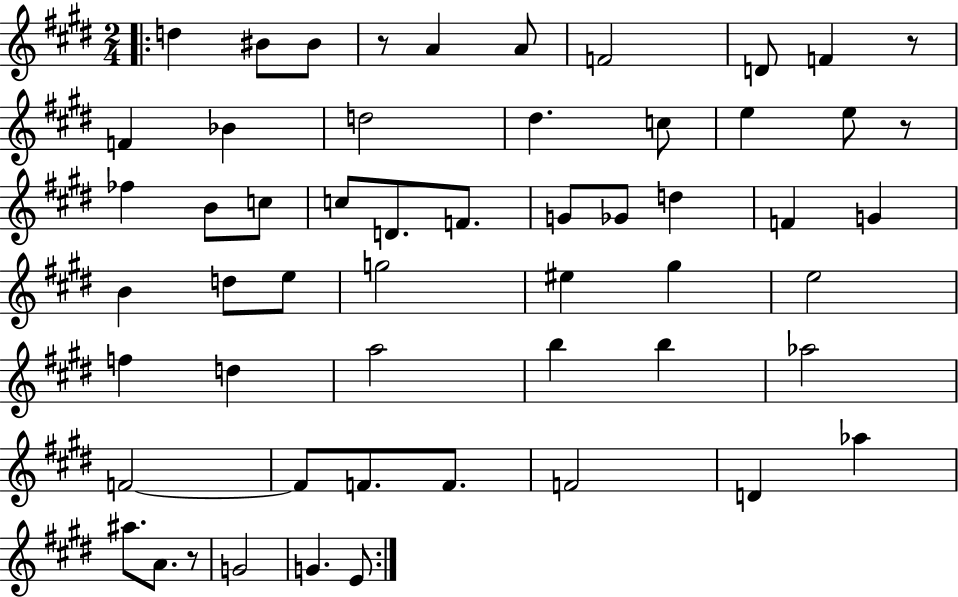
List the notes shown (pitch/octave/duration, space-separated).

D5/q B#4/e B#4/e R/e A4/q A4/e F4/h D4/e F4/q R/e F4/q Bb4/q D5/h D#5/q. C5/e E5/q E5/e R/e Fb5/q B4/e C5/e C5/e D4/e. F4/e. G4/e Gb4/e D5/q F4/q G4/q B4/q D5/e E5/e G5/h E#5/q G#5/q E5/h F5/q D5/q A5/h B5/q B5/q Ab5/h F4/h F4/e F4/e. F4/e. F4/h D4/q Ab5/q A#5/e. A4/e. R/e G4/h G4/q. E4/e